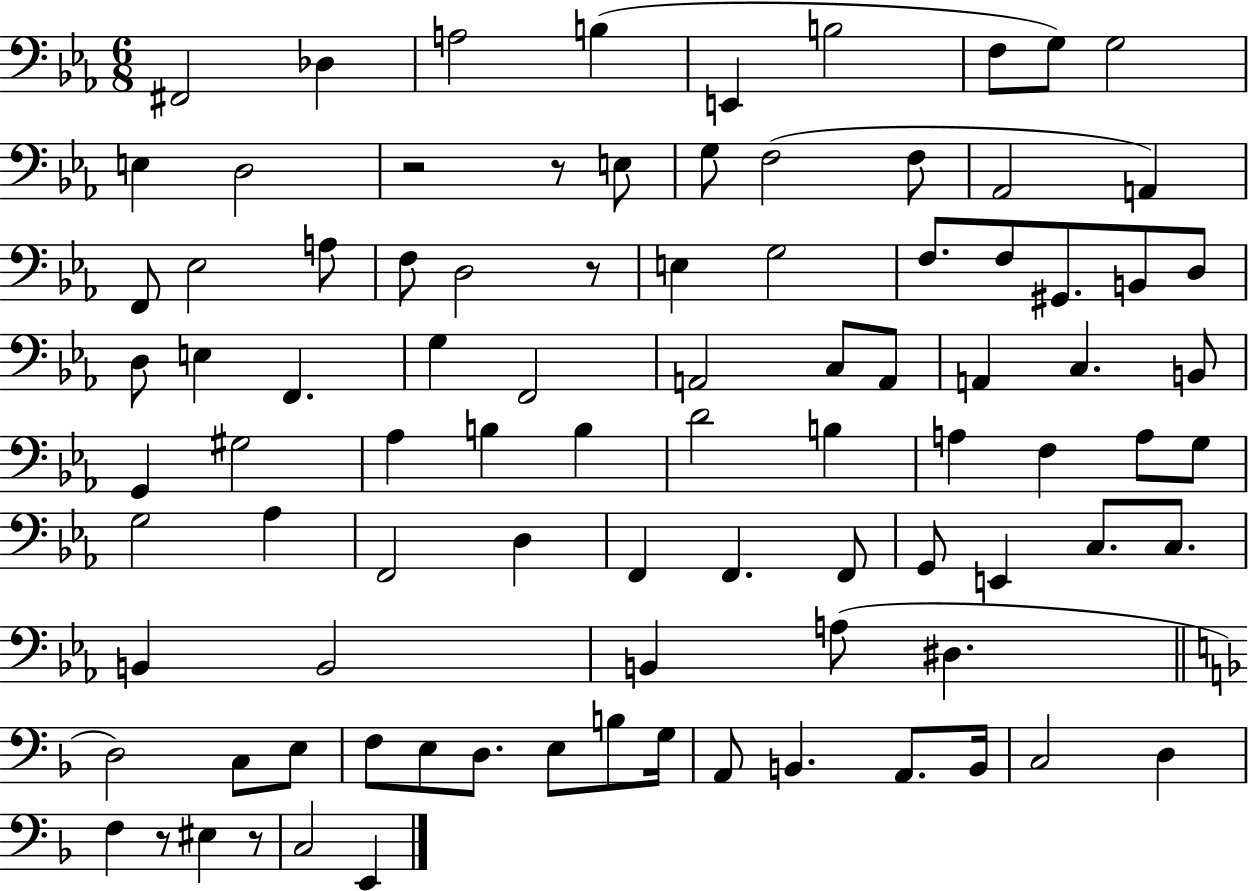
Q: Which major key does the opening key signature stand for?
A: Eb major